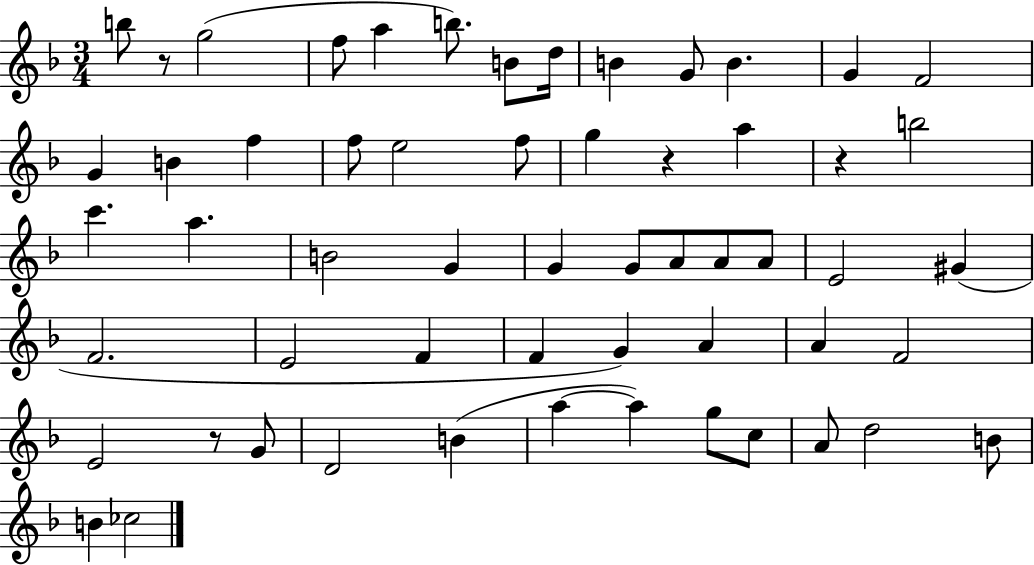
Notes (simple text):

B5/e R/e G5/h F5/e A5/q B5/e. B4/e D5/s B4/q G4/e B4/q. G4/q F4/h G4/q B4/q F5/q F5/e E5/h F5/e G5/q R/q A5/q R/q B5/h C6/q. A5/q. B4/h G4/q G4/q G4/e A4/e A4/e A4/e E4/h G#4/q F4/h. E4/h F4/q F4/q G4/q A4/q A4/q F4/h E4/h R/e G4/e D4/h B4/q A5/q A5/q G5/e C5/e A4/e D5/h B4/e B4/q Cb5/h